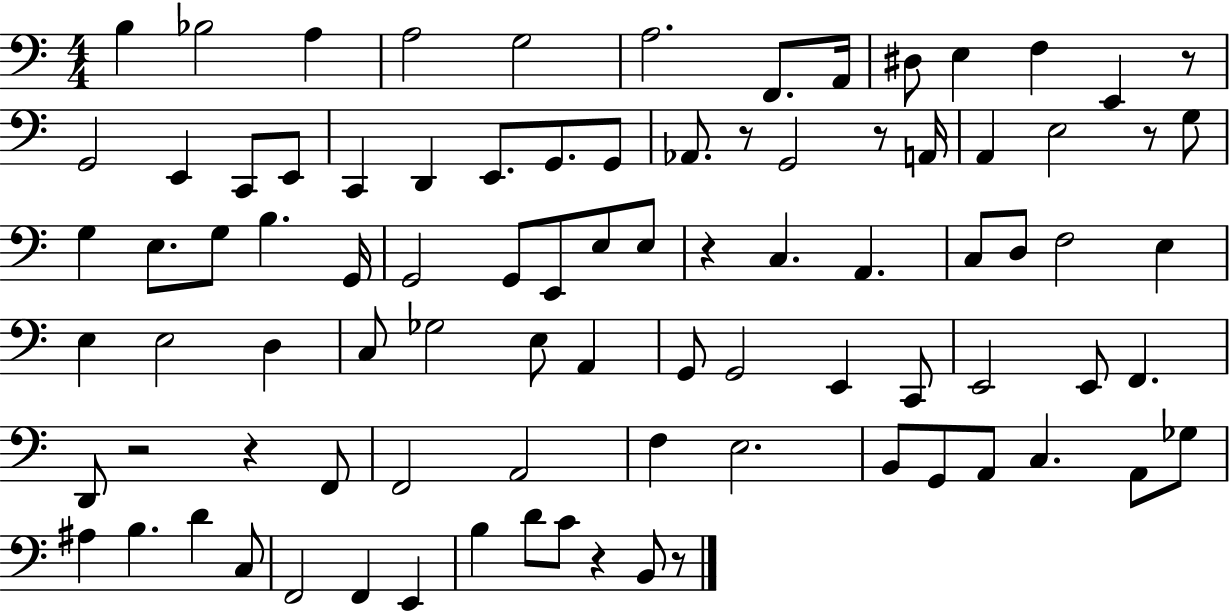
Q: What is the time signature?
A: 4/4